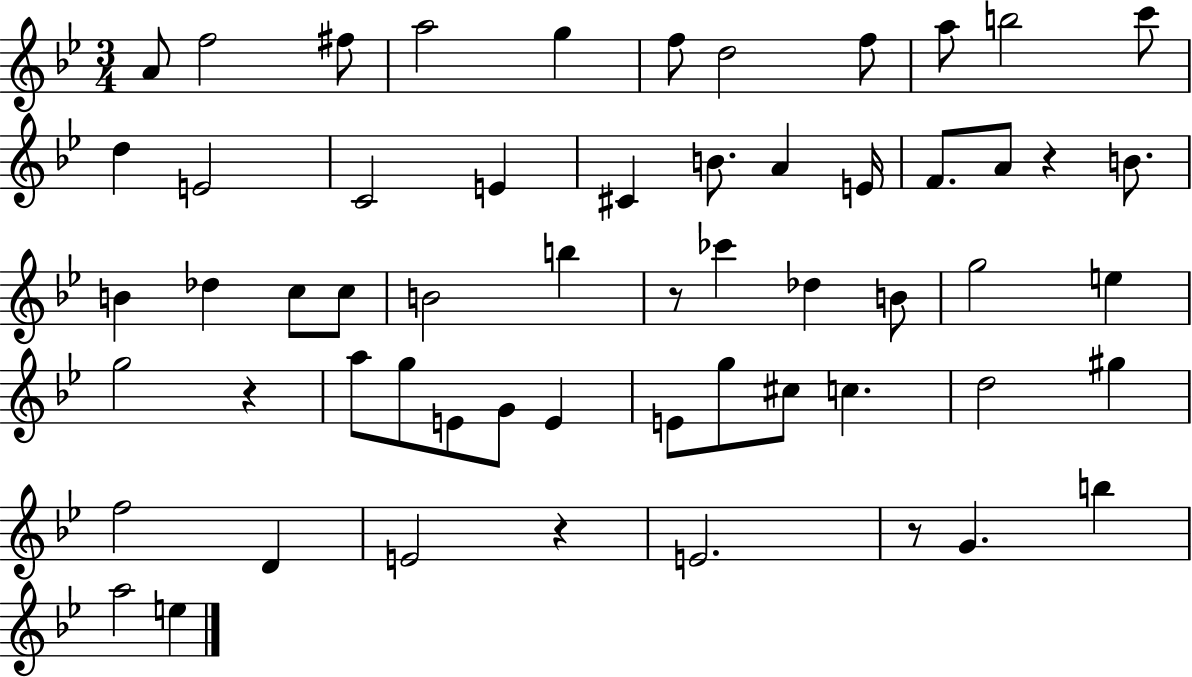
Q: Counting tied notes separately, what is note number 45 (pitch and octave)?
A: G#5